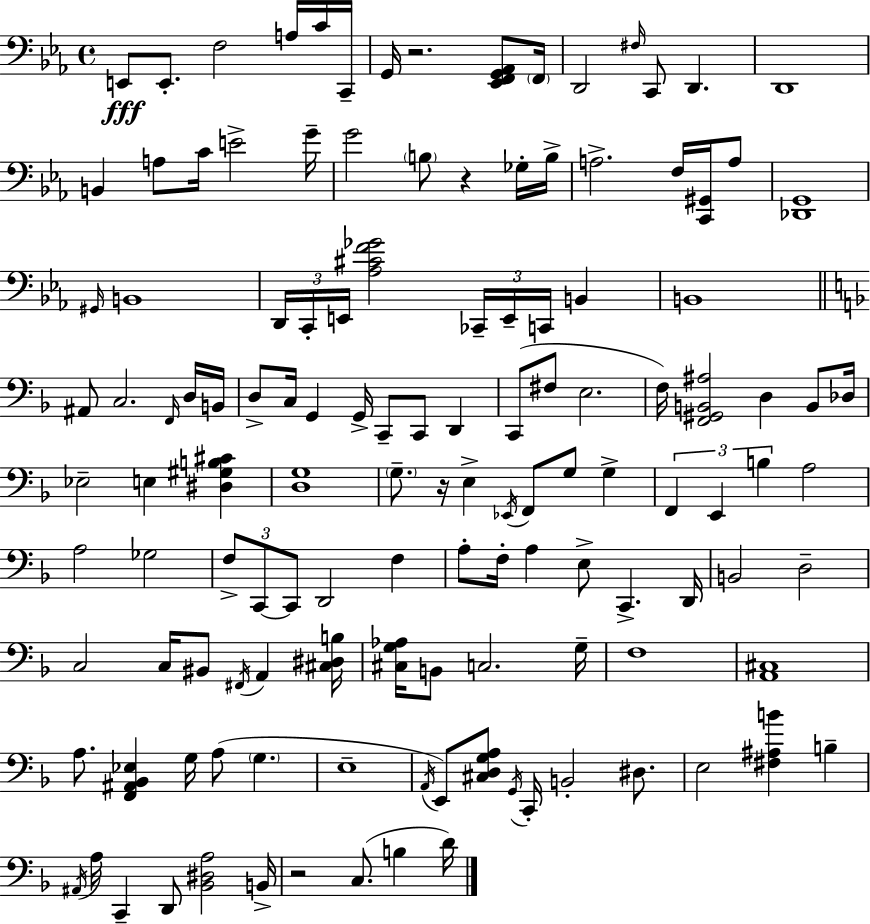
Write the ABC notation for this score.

X:1
T:
M:C
L:1/8
K:Cm clef=bass
!fff!=E,, .=E,,3/2 F,4 =A,/2 C/2 !tenuto!C,,/2 | G,,/2 z6 [E,,F,,G,,A,,] F,,/2 | D,,4 {^F,/2} C,, D,,3 | D,,8 |
=B,,2 =A, C/2 !accent!=E4 !tenuto!G/2 | G4 =B, z2 ._G,/2 !accent!=B,/2 | !accent!=A,6 F,/2 [C,,^G,,]/2 =A, | [_D,,G,,]8 |
{^G,,/2} =B,,8 | (3D,,/2 .C,,/2 =E,,/2 [A,^CF_G]4 (3!tenuto!_C,,/2 !tenuto!=E,,/2 =C,,/2 =B,,2 | =B,,8 ||
K:Dm clef=bass
^A,, C,6 {F,,/2} D,/2 =B,,/2 | !accent!D, C,/2 G,,2 !accent!G,,/2 !tenuto!C,, C,, D,,2 | (C,, ^F, E,6 | F,/2) [F,,^G,,=B,,^A,]4 D,2 =B,, _D,/2 |
!tenuto!_E,4 =E,2 [^D,^G,=B,^C]2 | [D,G,]8 | !tenuto!G,3/2 z/2 !accent!E,2 {/_E,,/2} F,, G, !accent!G,2 | (3F,,2 E,,2 =B,2 A,4 |
A,4 _G,4 | (3!accent!F, C,,- C,, D,,4 F,2 | .A, .F,/2 A,2 !accent!E, !accent!C,,3 D,,/2 | =B,,4 !tenuto!D,4 |
C,4 C,/2 ^B,, {/^F,,/2} A,,2 [^C,^D,=B,]/2 | [^C,G,_A,]/2 =B,, =C,6 !tenuto!G,/2 | F,8 | [A,,^C,]8 |
A,3/2 [F,,^A,,B,,_E,]2 G,/2 (=A, G,3 | !tenuto!E,8 | {/A,,/2} E,,) [^C,D,G,A,] {/G,,/2} .=C,,/2 .=B,,4 ^D,3/2 | E,4 [^F,^A,=B]2 !tenuto!=B,2 |
{/^A,,/2} =A,/2 !tenuto!C,,2 D,, [B,,^D,=A,]4 !accent!=B,,/2 | z4 (C,3/2 =B,2 D/2) |]